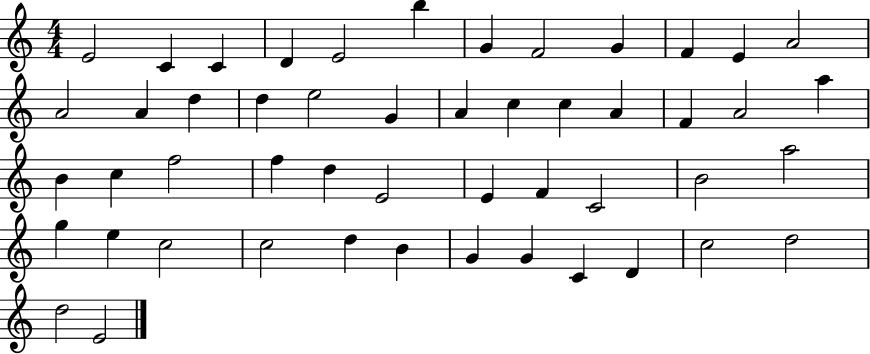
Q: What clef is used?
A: treble